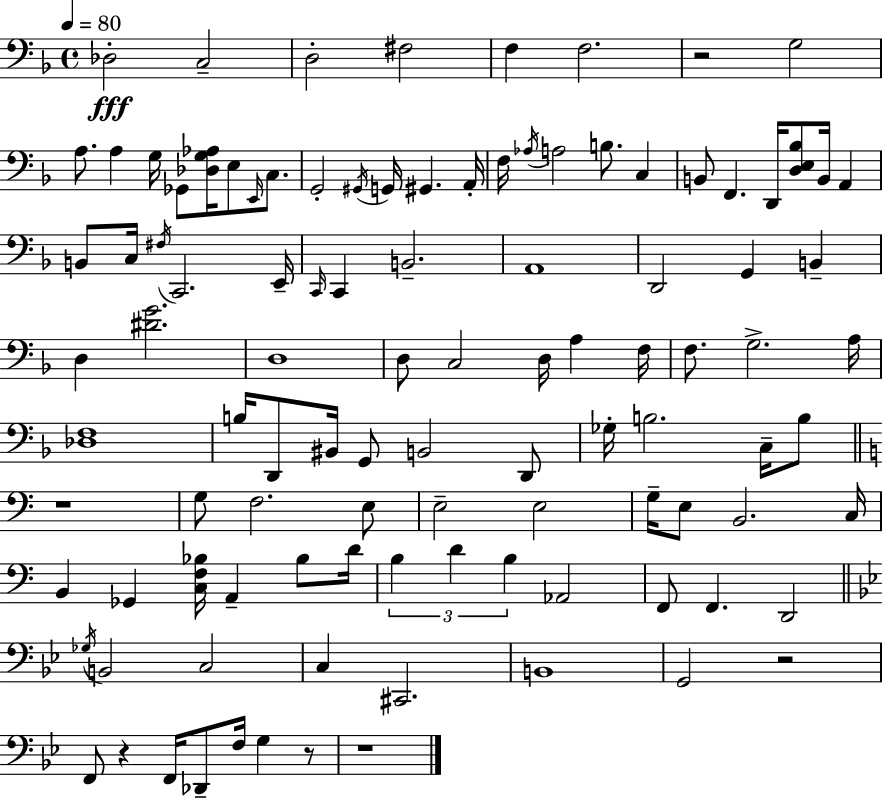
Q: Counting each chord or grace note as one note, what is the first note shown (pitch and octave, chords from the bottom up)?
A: Db3